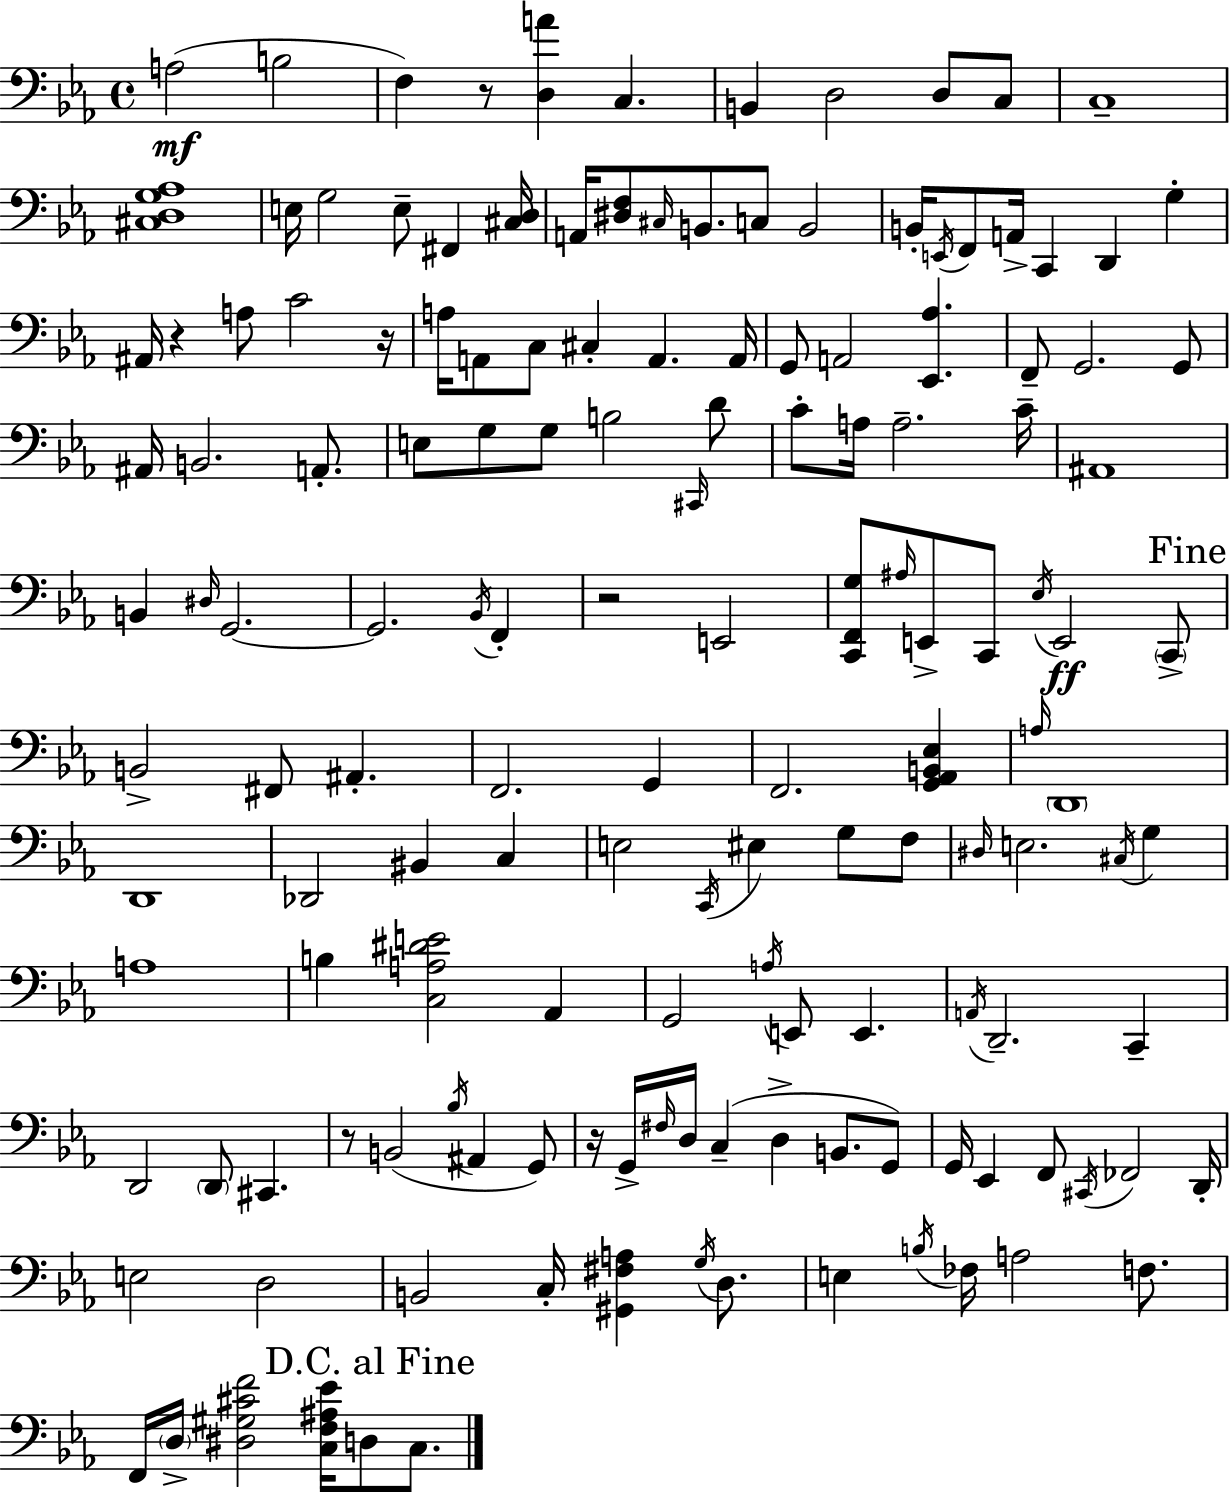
{
  \clef bass
  \time 4/4
  \defaultTimeSignature
  \key c \minor
  a2(\mf b2 | f4) r8 <d a'>4 c4. | b,4 d2 d8 c8 | c1-- | \break <cis d g aes>1 | e16 g2 e8-- fis,4 <cis d>16 | a,16 <dis f>8 \grace { cis16 } b,8. c8 b,2 | b,16-. \acciaccatura { e,16 } f,8 a,16-> c,4 d,4 g4-. | \break ais,16 r4 a8 c'2 r16 | a16 a,8 c8 cis4-. a,4. a,16 | g,8 a,2 <ees, aes>4. | f,8-- g,2. g,8 | \break ais,16 b,2. a,8.-. | e8 g8 g8 b2 \grace { cis,16 } d'8 | c'8-. a16 a2.-- c'16-- | ais,1 | \break b,4 \grace { dis16 } g,2.~ | g,2. \acciaccatura { bes,16 } f,4-. | r2 e,2 | <c, f, g>8 \grace { ais16 } e,8-> c,8 \acciaccatura { ees16 } e,2\ff \parenthesize c,8-> | \break \once \override Score.RehearsalMark.break-visibility = #begin-of-line-invisible \once \override Score.RehearsalMark.self-alignment-X = #RIGHT \mark "Fine" b,2-> fis,8 ais,4.-. | f,2. g,4 | f,2. <g, aes, b, ees>4 | \grace { a16 } \parenthesize d,1 | \break d,1 | des,2 bis,4 c4 | e2 \acciaccatura { c,16 } eis4 g8 f8 | \grace { dis16 } e2. \acciaccatura { cis16 } g4 | \break a1 | b4 <c a dis' e'>2 aes,4 | g,2 \acciaccatura { a16 } e,8 e,4. | \acciaccatura { a,16 } d,2.-- c,4-- | \break d,2 \parenthesize d,8 cis,4. | r8 b,2( \acciaccatura { bes16 } ais,4 g,8) | r16 g,16-> \grace { fis16 } d16 c4--( d4-> b,8. g,8) | g,16 ees,4 f,8 \acciaccatura { cis,16 } fes,2 d,16-. | \break e2 d2 | b,2 c16-. <gis, fis a>4 \acciaccatura { g16 } d8. | e4 \acciaccatura { b16 } fes16 a2 f8. | f,16 \parenthesize d16-> <dis gis cis' f'>2 <c f ais ees'>16 d8 c8. | \break \once \override Score.RehearsalMark.break-visibility = #begin-of-line-invisible \once \override Score.RehearsalMark.self-alignment-X = #RIGHT \mark "D.C. al Fine" \bar "|."
}